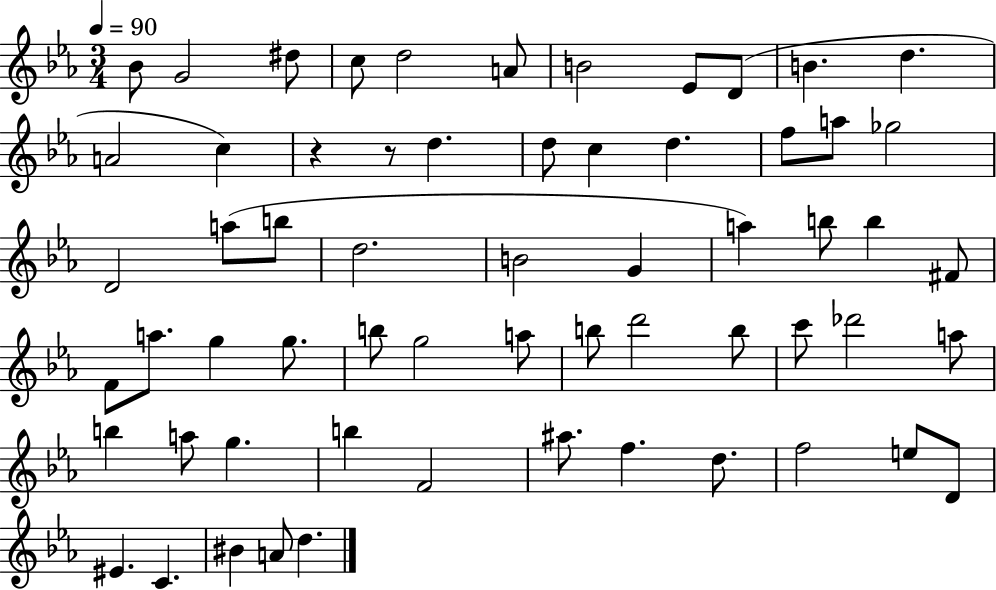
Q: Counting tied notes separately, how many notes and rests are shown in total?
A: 61